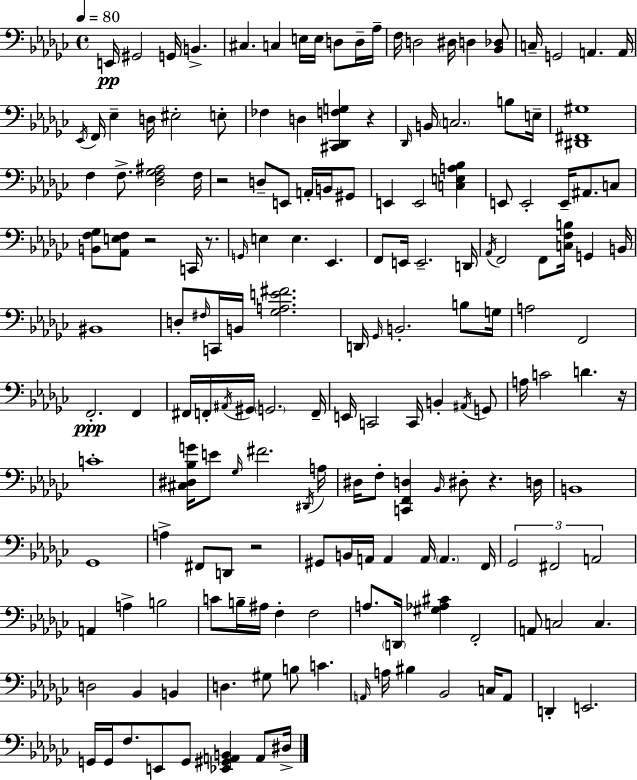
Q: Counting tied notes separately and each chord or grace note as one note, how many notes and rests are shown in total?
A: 172